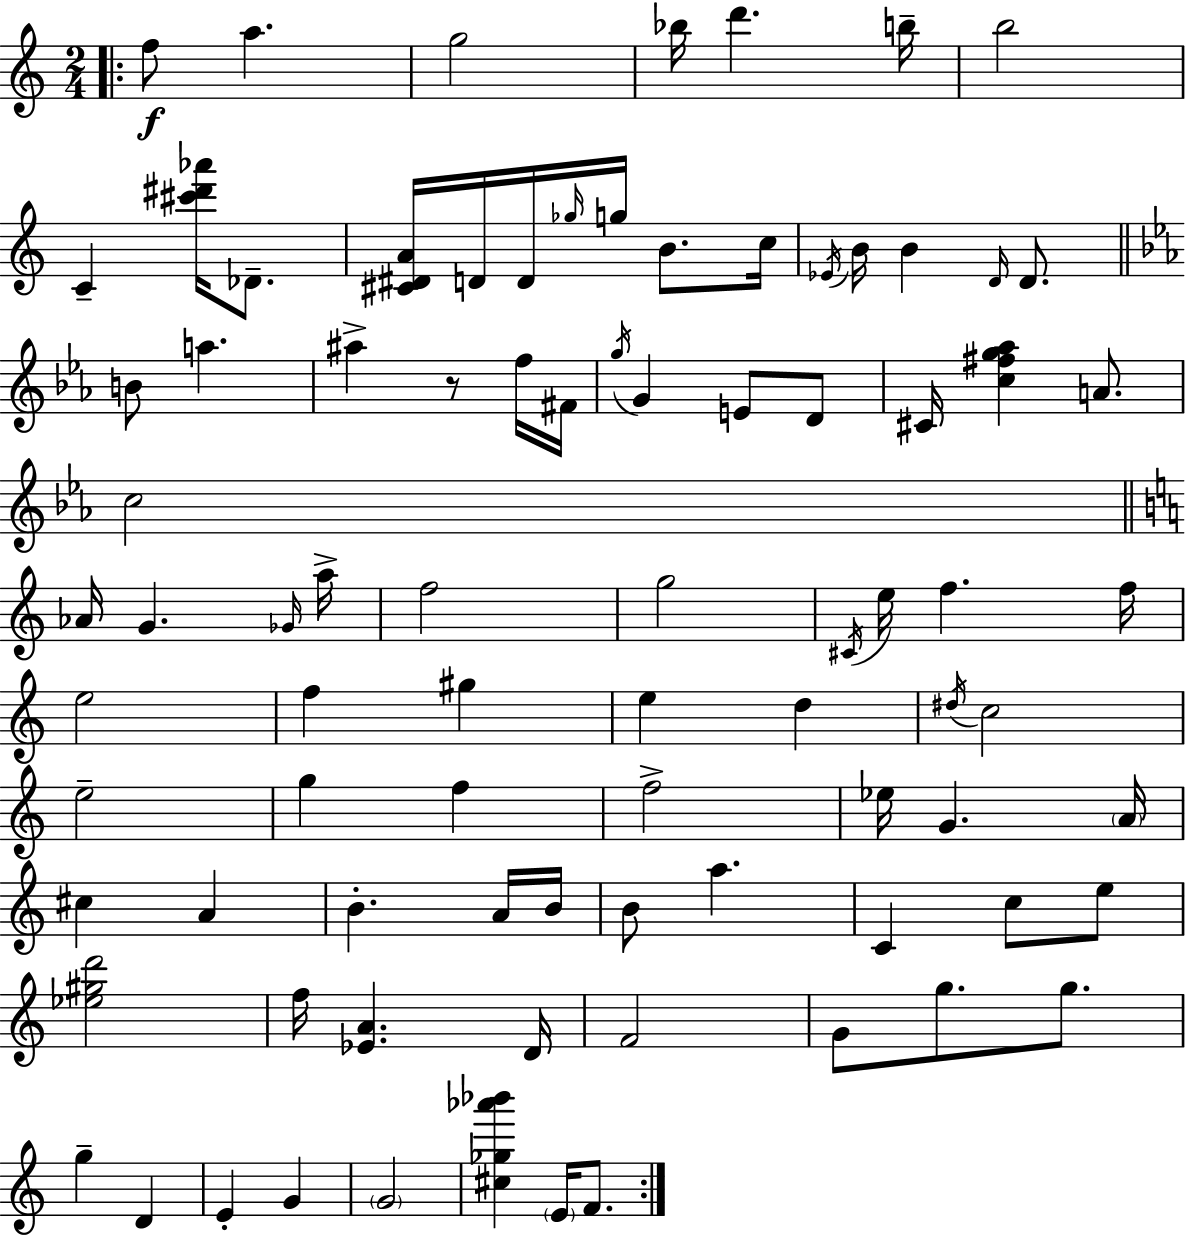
{
  \clef treble
  \numericTimeSignature
  \time 2/4
  \key a \minor
  \repeat volta 2 { \bar ".|:" f''8\f a''4. | g''2 | bes''16 d'''4. b''16-- | b''2 | \break c'4-- <cis''' dis''' aes'''>16 des'8.-- | <cis' dis' a'>16 d'16 d'16 \grace { ges''16 } g''16 b'8. c''16 | \acciaccatura { ees'16 } b'16 b'4 \grace { d'16 } d'8. | \bar "||" \break \key ees \major b'8 a''4. | ais''4-> r8 f''16 fis'16 | \acciaccatura { g''16 } g'4 e'8 d'8 | cis'16 <c'' fis'' g'' aes''>4 a'8. | \break c''2 | \bar "||" \break \key c \major aes'16 g'4. \grace { ges'16 } a''16-> | f''2 | g''2 | \acciaccatura { cis'16 } e''16 f''4. f''16 | \break e''2 | f''4 gis''4 | e''4 d''4 | \acciaccatura { dis''16 } c''2 | \break e''2-- | g''4 f''4 | f''2-> | ees''16 g'4. \parenthesize a'16 | \break cis''4 a'4 | b'4.-. a'16 b'16 | b'8 a''4. | c'4 c''8 e''8 | \break <ees'' gis'' d'''>2 | f''16 <ees' a'>4. d'16 | f'2 | g'8 g''8. g''8. | \break g''4-- d'4 | e'4-. g'4 | \parenthesize g'2 | <cis'' ges'' aes''' bes'''>4 \parenthesize e'16 f'8. | \break }
}